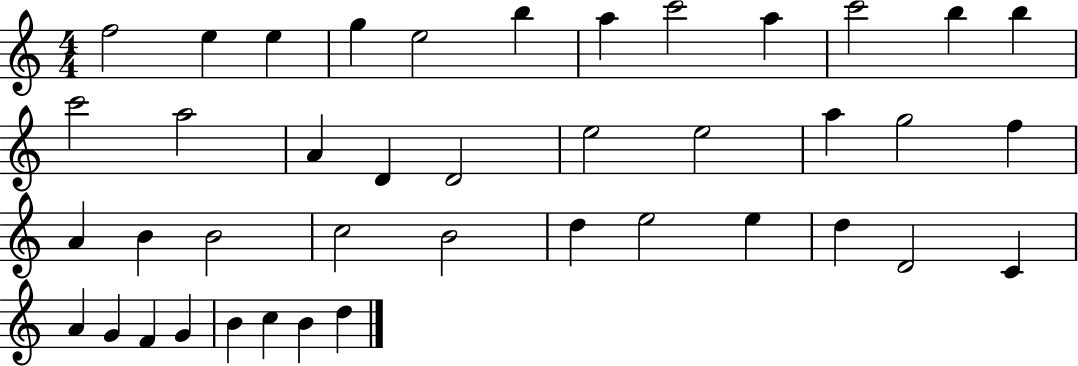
{
  \clef treble
  \numericTimeSignature
  \time 4/4
  \key c \major
  f''2 e''4 e''4 | g''4 e''2 b''4 | a''4 c'''2 a''4 | c'''2 b''4 b''4 | \break c'''2 a''2 | a'4 d'4 d'2 | e''2 e''2 | a''4 g''2 f''4 | \break a'4 b'4 b'2 | c''2 b'2 | d''4 e''2 e''4 | d''4 d'2 c'4 | \break a'4 g'4 f'4 g'4 | b'4 c''4 b'4 d''4 | \bar "|."
}